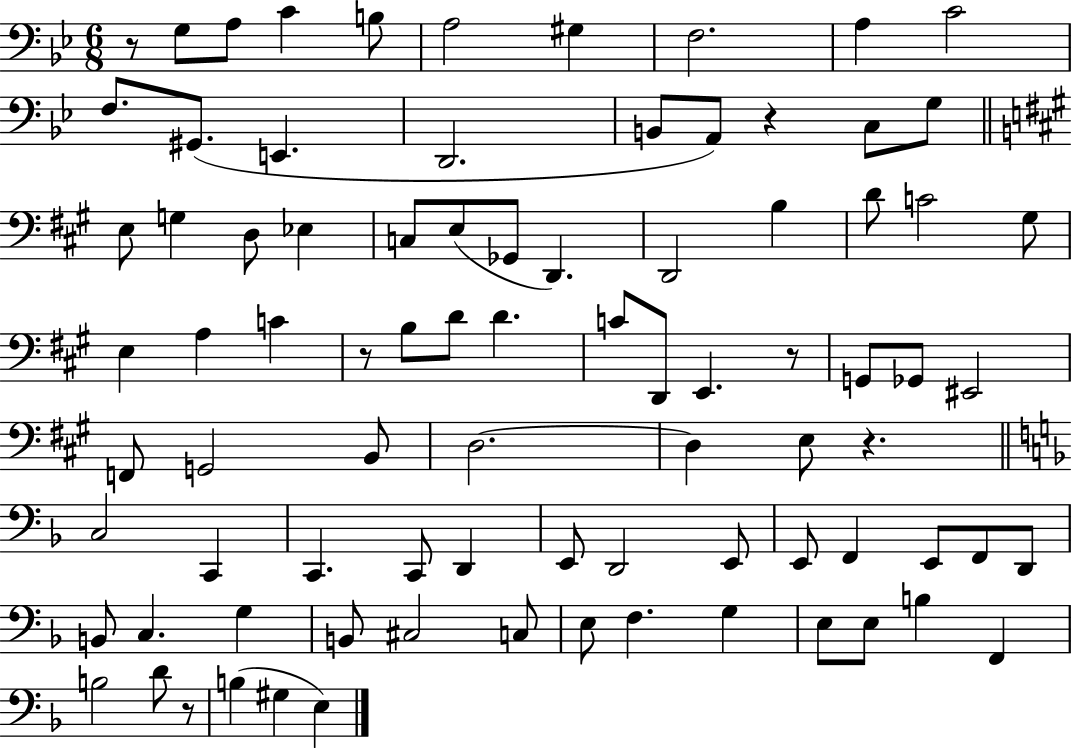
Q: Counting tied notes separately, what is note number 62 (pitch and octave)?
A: B2